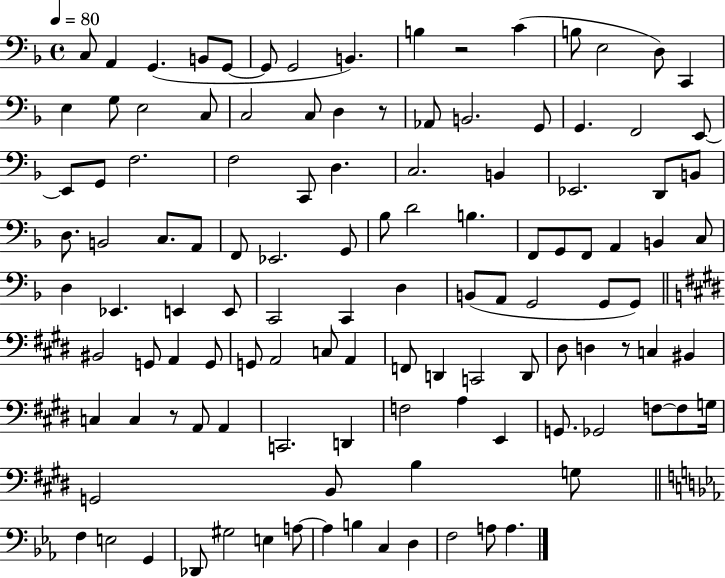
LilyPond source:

{
  \clef bass
  \time 4/4
  \defaultTimeSignature
  \key f \major
  \tempo 4 = 80
  c8 a,4 g,4.( b,8 g,8~ | g,8 g,2 b,4.) | b4 r2 c'4( | b8 e2 d8) c,4 | \break e4 g8 e2 c8 | c2 c8 d4 r8 | aes,8 b,2. g,8 | g,4. f,2 e,8~ | \break e,8 g,8 f2. | f2 c,8 d4. | c2. b,4 | ees,2. d,8 b,8 | \break d8. b,2 c8. a,8 | f,8 ees,2. g,8 | bes8 d'2 b4. | f,8 g,8 f,8 a,4 b,4 c8 | \break d4 ees,4. e,4 e,8 | c,2 c,4 d4 | b,8( a,8 g,2 g,8 g,8) | \bar "||" \break \key e \major bis,2 g,8 a,4 g,8 | g,8 a,2 c8 a,4 | f,8 d,4 c,2 d,8 | dis8 d4 r8 c4 bis,4 | \break c4 c4 r8 a,8 a,4 | c,2. d,4 | f2 a4 e,4 | g,8. ges,2 f8~ f8 g16 | \break g,2 b,8 b4 g8 | \bar "||" \break \key ees \major f4 e2 g,4 | des,8 gis2 e4 a8~ | a4 b4 c4 d4 | f2 a8 a4. | \break \bar "|."
}